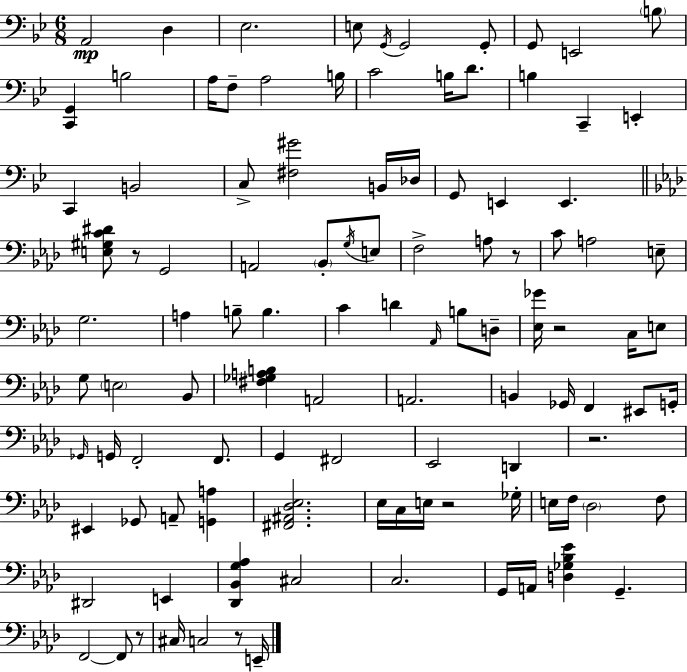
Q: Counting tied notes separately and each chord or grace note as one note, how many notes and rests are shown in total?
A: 107